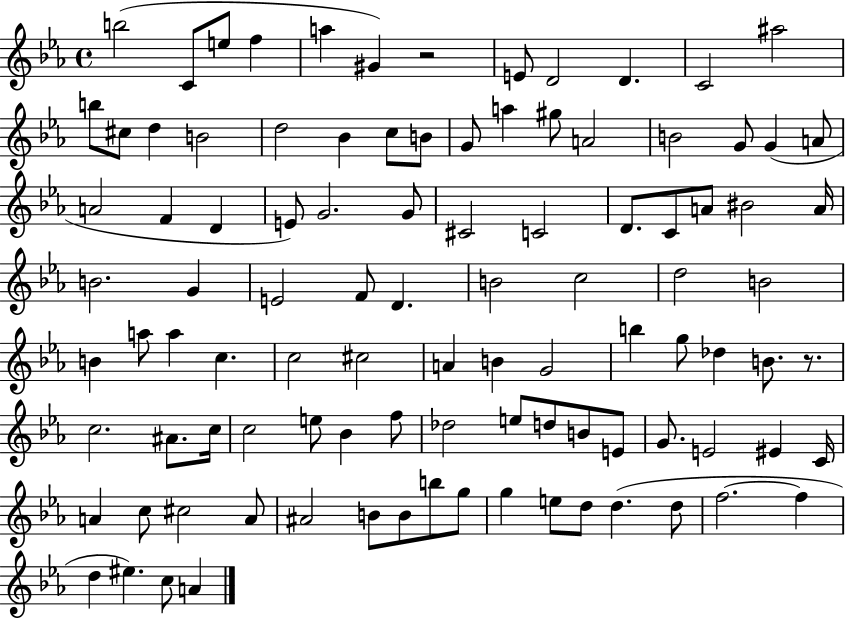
B5/h C4/e E5/e F5/q A5/q G#4/q R/h E4/e D4/h D4/q. C4/h A#5/h B5/e C#5/e D5/q B4/h D5/h Bb4/q C5/e B4/e G4/e A5/q G#5/e A4/h B4/h G4/e G4/q A4/e A4/h F4/q D4/q E4/e G4/h. G4/e C#4/h C4/h D4/e. C4/e A4/e B#4/h A4/s B4/h. G4/q E4/h F4/e D4/q. B4/h C5/h D5/h B4/h B4/q A5/e A5/q C5/q. C5/h C#5/h A4/q B4/q G4/h B5/q G5/e Db5/q B4/e. R/e. C5/h. A#4/e. C5/s C5/h E5/e Bb4/q F5/e Db5/h E5/e D5/e B4/e E4/e G4/e. E4/h E#4/q C4/s A4/q C5/e C#5/h A4/e A#4/h B4/e B4/e B5/e G5/e G5/q E5/e D5/e D5/q. D5/e F5/h. F5/q D5/q E#5/q. C5/e A4/q